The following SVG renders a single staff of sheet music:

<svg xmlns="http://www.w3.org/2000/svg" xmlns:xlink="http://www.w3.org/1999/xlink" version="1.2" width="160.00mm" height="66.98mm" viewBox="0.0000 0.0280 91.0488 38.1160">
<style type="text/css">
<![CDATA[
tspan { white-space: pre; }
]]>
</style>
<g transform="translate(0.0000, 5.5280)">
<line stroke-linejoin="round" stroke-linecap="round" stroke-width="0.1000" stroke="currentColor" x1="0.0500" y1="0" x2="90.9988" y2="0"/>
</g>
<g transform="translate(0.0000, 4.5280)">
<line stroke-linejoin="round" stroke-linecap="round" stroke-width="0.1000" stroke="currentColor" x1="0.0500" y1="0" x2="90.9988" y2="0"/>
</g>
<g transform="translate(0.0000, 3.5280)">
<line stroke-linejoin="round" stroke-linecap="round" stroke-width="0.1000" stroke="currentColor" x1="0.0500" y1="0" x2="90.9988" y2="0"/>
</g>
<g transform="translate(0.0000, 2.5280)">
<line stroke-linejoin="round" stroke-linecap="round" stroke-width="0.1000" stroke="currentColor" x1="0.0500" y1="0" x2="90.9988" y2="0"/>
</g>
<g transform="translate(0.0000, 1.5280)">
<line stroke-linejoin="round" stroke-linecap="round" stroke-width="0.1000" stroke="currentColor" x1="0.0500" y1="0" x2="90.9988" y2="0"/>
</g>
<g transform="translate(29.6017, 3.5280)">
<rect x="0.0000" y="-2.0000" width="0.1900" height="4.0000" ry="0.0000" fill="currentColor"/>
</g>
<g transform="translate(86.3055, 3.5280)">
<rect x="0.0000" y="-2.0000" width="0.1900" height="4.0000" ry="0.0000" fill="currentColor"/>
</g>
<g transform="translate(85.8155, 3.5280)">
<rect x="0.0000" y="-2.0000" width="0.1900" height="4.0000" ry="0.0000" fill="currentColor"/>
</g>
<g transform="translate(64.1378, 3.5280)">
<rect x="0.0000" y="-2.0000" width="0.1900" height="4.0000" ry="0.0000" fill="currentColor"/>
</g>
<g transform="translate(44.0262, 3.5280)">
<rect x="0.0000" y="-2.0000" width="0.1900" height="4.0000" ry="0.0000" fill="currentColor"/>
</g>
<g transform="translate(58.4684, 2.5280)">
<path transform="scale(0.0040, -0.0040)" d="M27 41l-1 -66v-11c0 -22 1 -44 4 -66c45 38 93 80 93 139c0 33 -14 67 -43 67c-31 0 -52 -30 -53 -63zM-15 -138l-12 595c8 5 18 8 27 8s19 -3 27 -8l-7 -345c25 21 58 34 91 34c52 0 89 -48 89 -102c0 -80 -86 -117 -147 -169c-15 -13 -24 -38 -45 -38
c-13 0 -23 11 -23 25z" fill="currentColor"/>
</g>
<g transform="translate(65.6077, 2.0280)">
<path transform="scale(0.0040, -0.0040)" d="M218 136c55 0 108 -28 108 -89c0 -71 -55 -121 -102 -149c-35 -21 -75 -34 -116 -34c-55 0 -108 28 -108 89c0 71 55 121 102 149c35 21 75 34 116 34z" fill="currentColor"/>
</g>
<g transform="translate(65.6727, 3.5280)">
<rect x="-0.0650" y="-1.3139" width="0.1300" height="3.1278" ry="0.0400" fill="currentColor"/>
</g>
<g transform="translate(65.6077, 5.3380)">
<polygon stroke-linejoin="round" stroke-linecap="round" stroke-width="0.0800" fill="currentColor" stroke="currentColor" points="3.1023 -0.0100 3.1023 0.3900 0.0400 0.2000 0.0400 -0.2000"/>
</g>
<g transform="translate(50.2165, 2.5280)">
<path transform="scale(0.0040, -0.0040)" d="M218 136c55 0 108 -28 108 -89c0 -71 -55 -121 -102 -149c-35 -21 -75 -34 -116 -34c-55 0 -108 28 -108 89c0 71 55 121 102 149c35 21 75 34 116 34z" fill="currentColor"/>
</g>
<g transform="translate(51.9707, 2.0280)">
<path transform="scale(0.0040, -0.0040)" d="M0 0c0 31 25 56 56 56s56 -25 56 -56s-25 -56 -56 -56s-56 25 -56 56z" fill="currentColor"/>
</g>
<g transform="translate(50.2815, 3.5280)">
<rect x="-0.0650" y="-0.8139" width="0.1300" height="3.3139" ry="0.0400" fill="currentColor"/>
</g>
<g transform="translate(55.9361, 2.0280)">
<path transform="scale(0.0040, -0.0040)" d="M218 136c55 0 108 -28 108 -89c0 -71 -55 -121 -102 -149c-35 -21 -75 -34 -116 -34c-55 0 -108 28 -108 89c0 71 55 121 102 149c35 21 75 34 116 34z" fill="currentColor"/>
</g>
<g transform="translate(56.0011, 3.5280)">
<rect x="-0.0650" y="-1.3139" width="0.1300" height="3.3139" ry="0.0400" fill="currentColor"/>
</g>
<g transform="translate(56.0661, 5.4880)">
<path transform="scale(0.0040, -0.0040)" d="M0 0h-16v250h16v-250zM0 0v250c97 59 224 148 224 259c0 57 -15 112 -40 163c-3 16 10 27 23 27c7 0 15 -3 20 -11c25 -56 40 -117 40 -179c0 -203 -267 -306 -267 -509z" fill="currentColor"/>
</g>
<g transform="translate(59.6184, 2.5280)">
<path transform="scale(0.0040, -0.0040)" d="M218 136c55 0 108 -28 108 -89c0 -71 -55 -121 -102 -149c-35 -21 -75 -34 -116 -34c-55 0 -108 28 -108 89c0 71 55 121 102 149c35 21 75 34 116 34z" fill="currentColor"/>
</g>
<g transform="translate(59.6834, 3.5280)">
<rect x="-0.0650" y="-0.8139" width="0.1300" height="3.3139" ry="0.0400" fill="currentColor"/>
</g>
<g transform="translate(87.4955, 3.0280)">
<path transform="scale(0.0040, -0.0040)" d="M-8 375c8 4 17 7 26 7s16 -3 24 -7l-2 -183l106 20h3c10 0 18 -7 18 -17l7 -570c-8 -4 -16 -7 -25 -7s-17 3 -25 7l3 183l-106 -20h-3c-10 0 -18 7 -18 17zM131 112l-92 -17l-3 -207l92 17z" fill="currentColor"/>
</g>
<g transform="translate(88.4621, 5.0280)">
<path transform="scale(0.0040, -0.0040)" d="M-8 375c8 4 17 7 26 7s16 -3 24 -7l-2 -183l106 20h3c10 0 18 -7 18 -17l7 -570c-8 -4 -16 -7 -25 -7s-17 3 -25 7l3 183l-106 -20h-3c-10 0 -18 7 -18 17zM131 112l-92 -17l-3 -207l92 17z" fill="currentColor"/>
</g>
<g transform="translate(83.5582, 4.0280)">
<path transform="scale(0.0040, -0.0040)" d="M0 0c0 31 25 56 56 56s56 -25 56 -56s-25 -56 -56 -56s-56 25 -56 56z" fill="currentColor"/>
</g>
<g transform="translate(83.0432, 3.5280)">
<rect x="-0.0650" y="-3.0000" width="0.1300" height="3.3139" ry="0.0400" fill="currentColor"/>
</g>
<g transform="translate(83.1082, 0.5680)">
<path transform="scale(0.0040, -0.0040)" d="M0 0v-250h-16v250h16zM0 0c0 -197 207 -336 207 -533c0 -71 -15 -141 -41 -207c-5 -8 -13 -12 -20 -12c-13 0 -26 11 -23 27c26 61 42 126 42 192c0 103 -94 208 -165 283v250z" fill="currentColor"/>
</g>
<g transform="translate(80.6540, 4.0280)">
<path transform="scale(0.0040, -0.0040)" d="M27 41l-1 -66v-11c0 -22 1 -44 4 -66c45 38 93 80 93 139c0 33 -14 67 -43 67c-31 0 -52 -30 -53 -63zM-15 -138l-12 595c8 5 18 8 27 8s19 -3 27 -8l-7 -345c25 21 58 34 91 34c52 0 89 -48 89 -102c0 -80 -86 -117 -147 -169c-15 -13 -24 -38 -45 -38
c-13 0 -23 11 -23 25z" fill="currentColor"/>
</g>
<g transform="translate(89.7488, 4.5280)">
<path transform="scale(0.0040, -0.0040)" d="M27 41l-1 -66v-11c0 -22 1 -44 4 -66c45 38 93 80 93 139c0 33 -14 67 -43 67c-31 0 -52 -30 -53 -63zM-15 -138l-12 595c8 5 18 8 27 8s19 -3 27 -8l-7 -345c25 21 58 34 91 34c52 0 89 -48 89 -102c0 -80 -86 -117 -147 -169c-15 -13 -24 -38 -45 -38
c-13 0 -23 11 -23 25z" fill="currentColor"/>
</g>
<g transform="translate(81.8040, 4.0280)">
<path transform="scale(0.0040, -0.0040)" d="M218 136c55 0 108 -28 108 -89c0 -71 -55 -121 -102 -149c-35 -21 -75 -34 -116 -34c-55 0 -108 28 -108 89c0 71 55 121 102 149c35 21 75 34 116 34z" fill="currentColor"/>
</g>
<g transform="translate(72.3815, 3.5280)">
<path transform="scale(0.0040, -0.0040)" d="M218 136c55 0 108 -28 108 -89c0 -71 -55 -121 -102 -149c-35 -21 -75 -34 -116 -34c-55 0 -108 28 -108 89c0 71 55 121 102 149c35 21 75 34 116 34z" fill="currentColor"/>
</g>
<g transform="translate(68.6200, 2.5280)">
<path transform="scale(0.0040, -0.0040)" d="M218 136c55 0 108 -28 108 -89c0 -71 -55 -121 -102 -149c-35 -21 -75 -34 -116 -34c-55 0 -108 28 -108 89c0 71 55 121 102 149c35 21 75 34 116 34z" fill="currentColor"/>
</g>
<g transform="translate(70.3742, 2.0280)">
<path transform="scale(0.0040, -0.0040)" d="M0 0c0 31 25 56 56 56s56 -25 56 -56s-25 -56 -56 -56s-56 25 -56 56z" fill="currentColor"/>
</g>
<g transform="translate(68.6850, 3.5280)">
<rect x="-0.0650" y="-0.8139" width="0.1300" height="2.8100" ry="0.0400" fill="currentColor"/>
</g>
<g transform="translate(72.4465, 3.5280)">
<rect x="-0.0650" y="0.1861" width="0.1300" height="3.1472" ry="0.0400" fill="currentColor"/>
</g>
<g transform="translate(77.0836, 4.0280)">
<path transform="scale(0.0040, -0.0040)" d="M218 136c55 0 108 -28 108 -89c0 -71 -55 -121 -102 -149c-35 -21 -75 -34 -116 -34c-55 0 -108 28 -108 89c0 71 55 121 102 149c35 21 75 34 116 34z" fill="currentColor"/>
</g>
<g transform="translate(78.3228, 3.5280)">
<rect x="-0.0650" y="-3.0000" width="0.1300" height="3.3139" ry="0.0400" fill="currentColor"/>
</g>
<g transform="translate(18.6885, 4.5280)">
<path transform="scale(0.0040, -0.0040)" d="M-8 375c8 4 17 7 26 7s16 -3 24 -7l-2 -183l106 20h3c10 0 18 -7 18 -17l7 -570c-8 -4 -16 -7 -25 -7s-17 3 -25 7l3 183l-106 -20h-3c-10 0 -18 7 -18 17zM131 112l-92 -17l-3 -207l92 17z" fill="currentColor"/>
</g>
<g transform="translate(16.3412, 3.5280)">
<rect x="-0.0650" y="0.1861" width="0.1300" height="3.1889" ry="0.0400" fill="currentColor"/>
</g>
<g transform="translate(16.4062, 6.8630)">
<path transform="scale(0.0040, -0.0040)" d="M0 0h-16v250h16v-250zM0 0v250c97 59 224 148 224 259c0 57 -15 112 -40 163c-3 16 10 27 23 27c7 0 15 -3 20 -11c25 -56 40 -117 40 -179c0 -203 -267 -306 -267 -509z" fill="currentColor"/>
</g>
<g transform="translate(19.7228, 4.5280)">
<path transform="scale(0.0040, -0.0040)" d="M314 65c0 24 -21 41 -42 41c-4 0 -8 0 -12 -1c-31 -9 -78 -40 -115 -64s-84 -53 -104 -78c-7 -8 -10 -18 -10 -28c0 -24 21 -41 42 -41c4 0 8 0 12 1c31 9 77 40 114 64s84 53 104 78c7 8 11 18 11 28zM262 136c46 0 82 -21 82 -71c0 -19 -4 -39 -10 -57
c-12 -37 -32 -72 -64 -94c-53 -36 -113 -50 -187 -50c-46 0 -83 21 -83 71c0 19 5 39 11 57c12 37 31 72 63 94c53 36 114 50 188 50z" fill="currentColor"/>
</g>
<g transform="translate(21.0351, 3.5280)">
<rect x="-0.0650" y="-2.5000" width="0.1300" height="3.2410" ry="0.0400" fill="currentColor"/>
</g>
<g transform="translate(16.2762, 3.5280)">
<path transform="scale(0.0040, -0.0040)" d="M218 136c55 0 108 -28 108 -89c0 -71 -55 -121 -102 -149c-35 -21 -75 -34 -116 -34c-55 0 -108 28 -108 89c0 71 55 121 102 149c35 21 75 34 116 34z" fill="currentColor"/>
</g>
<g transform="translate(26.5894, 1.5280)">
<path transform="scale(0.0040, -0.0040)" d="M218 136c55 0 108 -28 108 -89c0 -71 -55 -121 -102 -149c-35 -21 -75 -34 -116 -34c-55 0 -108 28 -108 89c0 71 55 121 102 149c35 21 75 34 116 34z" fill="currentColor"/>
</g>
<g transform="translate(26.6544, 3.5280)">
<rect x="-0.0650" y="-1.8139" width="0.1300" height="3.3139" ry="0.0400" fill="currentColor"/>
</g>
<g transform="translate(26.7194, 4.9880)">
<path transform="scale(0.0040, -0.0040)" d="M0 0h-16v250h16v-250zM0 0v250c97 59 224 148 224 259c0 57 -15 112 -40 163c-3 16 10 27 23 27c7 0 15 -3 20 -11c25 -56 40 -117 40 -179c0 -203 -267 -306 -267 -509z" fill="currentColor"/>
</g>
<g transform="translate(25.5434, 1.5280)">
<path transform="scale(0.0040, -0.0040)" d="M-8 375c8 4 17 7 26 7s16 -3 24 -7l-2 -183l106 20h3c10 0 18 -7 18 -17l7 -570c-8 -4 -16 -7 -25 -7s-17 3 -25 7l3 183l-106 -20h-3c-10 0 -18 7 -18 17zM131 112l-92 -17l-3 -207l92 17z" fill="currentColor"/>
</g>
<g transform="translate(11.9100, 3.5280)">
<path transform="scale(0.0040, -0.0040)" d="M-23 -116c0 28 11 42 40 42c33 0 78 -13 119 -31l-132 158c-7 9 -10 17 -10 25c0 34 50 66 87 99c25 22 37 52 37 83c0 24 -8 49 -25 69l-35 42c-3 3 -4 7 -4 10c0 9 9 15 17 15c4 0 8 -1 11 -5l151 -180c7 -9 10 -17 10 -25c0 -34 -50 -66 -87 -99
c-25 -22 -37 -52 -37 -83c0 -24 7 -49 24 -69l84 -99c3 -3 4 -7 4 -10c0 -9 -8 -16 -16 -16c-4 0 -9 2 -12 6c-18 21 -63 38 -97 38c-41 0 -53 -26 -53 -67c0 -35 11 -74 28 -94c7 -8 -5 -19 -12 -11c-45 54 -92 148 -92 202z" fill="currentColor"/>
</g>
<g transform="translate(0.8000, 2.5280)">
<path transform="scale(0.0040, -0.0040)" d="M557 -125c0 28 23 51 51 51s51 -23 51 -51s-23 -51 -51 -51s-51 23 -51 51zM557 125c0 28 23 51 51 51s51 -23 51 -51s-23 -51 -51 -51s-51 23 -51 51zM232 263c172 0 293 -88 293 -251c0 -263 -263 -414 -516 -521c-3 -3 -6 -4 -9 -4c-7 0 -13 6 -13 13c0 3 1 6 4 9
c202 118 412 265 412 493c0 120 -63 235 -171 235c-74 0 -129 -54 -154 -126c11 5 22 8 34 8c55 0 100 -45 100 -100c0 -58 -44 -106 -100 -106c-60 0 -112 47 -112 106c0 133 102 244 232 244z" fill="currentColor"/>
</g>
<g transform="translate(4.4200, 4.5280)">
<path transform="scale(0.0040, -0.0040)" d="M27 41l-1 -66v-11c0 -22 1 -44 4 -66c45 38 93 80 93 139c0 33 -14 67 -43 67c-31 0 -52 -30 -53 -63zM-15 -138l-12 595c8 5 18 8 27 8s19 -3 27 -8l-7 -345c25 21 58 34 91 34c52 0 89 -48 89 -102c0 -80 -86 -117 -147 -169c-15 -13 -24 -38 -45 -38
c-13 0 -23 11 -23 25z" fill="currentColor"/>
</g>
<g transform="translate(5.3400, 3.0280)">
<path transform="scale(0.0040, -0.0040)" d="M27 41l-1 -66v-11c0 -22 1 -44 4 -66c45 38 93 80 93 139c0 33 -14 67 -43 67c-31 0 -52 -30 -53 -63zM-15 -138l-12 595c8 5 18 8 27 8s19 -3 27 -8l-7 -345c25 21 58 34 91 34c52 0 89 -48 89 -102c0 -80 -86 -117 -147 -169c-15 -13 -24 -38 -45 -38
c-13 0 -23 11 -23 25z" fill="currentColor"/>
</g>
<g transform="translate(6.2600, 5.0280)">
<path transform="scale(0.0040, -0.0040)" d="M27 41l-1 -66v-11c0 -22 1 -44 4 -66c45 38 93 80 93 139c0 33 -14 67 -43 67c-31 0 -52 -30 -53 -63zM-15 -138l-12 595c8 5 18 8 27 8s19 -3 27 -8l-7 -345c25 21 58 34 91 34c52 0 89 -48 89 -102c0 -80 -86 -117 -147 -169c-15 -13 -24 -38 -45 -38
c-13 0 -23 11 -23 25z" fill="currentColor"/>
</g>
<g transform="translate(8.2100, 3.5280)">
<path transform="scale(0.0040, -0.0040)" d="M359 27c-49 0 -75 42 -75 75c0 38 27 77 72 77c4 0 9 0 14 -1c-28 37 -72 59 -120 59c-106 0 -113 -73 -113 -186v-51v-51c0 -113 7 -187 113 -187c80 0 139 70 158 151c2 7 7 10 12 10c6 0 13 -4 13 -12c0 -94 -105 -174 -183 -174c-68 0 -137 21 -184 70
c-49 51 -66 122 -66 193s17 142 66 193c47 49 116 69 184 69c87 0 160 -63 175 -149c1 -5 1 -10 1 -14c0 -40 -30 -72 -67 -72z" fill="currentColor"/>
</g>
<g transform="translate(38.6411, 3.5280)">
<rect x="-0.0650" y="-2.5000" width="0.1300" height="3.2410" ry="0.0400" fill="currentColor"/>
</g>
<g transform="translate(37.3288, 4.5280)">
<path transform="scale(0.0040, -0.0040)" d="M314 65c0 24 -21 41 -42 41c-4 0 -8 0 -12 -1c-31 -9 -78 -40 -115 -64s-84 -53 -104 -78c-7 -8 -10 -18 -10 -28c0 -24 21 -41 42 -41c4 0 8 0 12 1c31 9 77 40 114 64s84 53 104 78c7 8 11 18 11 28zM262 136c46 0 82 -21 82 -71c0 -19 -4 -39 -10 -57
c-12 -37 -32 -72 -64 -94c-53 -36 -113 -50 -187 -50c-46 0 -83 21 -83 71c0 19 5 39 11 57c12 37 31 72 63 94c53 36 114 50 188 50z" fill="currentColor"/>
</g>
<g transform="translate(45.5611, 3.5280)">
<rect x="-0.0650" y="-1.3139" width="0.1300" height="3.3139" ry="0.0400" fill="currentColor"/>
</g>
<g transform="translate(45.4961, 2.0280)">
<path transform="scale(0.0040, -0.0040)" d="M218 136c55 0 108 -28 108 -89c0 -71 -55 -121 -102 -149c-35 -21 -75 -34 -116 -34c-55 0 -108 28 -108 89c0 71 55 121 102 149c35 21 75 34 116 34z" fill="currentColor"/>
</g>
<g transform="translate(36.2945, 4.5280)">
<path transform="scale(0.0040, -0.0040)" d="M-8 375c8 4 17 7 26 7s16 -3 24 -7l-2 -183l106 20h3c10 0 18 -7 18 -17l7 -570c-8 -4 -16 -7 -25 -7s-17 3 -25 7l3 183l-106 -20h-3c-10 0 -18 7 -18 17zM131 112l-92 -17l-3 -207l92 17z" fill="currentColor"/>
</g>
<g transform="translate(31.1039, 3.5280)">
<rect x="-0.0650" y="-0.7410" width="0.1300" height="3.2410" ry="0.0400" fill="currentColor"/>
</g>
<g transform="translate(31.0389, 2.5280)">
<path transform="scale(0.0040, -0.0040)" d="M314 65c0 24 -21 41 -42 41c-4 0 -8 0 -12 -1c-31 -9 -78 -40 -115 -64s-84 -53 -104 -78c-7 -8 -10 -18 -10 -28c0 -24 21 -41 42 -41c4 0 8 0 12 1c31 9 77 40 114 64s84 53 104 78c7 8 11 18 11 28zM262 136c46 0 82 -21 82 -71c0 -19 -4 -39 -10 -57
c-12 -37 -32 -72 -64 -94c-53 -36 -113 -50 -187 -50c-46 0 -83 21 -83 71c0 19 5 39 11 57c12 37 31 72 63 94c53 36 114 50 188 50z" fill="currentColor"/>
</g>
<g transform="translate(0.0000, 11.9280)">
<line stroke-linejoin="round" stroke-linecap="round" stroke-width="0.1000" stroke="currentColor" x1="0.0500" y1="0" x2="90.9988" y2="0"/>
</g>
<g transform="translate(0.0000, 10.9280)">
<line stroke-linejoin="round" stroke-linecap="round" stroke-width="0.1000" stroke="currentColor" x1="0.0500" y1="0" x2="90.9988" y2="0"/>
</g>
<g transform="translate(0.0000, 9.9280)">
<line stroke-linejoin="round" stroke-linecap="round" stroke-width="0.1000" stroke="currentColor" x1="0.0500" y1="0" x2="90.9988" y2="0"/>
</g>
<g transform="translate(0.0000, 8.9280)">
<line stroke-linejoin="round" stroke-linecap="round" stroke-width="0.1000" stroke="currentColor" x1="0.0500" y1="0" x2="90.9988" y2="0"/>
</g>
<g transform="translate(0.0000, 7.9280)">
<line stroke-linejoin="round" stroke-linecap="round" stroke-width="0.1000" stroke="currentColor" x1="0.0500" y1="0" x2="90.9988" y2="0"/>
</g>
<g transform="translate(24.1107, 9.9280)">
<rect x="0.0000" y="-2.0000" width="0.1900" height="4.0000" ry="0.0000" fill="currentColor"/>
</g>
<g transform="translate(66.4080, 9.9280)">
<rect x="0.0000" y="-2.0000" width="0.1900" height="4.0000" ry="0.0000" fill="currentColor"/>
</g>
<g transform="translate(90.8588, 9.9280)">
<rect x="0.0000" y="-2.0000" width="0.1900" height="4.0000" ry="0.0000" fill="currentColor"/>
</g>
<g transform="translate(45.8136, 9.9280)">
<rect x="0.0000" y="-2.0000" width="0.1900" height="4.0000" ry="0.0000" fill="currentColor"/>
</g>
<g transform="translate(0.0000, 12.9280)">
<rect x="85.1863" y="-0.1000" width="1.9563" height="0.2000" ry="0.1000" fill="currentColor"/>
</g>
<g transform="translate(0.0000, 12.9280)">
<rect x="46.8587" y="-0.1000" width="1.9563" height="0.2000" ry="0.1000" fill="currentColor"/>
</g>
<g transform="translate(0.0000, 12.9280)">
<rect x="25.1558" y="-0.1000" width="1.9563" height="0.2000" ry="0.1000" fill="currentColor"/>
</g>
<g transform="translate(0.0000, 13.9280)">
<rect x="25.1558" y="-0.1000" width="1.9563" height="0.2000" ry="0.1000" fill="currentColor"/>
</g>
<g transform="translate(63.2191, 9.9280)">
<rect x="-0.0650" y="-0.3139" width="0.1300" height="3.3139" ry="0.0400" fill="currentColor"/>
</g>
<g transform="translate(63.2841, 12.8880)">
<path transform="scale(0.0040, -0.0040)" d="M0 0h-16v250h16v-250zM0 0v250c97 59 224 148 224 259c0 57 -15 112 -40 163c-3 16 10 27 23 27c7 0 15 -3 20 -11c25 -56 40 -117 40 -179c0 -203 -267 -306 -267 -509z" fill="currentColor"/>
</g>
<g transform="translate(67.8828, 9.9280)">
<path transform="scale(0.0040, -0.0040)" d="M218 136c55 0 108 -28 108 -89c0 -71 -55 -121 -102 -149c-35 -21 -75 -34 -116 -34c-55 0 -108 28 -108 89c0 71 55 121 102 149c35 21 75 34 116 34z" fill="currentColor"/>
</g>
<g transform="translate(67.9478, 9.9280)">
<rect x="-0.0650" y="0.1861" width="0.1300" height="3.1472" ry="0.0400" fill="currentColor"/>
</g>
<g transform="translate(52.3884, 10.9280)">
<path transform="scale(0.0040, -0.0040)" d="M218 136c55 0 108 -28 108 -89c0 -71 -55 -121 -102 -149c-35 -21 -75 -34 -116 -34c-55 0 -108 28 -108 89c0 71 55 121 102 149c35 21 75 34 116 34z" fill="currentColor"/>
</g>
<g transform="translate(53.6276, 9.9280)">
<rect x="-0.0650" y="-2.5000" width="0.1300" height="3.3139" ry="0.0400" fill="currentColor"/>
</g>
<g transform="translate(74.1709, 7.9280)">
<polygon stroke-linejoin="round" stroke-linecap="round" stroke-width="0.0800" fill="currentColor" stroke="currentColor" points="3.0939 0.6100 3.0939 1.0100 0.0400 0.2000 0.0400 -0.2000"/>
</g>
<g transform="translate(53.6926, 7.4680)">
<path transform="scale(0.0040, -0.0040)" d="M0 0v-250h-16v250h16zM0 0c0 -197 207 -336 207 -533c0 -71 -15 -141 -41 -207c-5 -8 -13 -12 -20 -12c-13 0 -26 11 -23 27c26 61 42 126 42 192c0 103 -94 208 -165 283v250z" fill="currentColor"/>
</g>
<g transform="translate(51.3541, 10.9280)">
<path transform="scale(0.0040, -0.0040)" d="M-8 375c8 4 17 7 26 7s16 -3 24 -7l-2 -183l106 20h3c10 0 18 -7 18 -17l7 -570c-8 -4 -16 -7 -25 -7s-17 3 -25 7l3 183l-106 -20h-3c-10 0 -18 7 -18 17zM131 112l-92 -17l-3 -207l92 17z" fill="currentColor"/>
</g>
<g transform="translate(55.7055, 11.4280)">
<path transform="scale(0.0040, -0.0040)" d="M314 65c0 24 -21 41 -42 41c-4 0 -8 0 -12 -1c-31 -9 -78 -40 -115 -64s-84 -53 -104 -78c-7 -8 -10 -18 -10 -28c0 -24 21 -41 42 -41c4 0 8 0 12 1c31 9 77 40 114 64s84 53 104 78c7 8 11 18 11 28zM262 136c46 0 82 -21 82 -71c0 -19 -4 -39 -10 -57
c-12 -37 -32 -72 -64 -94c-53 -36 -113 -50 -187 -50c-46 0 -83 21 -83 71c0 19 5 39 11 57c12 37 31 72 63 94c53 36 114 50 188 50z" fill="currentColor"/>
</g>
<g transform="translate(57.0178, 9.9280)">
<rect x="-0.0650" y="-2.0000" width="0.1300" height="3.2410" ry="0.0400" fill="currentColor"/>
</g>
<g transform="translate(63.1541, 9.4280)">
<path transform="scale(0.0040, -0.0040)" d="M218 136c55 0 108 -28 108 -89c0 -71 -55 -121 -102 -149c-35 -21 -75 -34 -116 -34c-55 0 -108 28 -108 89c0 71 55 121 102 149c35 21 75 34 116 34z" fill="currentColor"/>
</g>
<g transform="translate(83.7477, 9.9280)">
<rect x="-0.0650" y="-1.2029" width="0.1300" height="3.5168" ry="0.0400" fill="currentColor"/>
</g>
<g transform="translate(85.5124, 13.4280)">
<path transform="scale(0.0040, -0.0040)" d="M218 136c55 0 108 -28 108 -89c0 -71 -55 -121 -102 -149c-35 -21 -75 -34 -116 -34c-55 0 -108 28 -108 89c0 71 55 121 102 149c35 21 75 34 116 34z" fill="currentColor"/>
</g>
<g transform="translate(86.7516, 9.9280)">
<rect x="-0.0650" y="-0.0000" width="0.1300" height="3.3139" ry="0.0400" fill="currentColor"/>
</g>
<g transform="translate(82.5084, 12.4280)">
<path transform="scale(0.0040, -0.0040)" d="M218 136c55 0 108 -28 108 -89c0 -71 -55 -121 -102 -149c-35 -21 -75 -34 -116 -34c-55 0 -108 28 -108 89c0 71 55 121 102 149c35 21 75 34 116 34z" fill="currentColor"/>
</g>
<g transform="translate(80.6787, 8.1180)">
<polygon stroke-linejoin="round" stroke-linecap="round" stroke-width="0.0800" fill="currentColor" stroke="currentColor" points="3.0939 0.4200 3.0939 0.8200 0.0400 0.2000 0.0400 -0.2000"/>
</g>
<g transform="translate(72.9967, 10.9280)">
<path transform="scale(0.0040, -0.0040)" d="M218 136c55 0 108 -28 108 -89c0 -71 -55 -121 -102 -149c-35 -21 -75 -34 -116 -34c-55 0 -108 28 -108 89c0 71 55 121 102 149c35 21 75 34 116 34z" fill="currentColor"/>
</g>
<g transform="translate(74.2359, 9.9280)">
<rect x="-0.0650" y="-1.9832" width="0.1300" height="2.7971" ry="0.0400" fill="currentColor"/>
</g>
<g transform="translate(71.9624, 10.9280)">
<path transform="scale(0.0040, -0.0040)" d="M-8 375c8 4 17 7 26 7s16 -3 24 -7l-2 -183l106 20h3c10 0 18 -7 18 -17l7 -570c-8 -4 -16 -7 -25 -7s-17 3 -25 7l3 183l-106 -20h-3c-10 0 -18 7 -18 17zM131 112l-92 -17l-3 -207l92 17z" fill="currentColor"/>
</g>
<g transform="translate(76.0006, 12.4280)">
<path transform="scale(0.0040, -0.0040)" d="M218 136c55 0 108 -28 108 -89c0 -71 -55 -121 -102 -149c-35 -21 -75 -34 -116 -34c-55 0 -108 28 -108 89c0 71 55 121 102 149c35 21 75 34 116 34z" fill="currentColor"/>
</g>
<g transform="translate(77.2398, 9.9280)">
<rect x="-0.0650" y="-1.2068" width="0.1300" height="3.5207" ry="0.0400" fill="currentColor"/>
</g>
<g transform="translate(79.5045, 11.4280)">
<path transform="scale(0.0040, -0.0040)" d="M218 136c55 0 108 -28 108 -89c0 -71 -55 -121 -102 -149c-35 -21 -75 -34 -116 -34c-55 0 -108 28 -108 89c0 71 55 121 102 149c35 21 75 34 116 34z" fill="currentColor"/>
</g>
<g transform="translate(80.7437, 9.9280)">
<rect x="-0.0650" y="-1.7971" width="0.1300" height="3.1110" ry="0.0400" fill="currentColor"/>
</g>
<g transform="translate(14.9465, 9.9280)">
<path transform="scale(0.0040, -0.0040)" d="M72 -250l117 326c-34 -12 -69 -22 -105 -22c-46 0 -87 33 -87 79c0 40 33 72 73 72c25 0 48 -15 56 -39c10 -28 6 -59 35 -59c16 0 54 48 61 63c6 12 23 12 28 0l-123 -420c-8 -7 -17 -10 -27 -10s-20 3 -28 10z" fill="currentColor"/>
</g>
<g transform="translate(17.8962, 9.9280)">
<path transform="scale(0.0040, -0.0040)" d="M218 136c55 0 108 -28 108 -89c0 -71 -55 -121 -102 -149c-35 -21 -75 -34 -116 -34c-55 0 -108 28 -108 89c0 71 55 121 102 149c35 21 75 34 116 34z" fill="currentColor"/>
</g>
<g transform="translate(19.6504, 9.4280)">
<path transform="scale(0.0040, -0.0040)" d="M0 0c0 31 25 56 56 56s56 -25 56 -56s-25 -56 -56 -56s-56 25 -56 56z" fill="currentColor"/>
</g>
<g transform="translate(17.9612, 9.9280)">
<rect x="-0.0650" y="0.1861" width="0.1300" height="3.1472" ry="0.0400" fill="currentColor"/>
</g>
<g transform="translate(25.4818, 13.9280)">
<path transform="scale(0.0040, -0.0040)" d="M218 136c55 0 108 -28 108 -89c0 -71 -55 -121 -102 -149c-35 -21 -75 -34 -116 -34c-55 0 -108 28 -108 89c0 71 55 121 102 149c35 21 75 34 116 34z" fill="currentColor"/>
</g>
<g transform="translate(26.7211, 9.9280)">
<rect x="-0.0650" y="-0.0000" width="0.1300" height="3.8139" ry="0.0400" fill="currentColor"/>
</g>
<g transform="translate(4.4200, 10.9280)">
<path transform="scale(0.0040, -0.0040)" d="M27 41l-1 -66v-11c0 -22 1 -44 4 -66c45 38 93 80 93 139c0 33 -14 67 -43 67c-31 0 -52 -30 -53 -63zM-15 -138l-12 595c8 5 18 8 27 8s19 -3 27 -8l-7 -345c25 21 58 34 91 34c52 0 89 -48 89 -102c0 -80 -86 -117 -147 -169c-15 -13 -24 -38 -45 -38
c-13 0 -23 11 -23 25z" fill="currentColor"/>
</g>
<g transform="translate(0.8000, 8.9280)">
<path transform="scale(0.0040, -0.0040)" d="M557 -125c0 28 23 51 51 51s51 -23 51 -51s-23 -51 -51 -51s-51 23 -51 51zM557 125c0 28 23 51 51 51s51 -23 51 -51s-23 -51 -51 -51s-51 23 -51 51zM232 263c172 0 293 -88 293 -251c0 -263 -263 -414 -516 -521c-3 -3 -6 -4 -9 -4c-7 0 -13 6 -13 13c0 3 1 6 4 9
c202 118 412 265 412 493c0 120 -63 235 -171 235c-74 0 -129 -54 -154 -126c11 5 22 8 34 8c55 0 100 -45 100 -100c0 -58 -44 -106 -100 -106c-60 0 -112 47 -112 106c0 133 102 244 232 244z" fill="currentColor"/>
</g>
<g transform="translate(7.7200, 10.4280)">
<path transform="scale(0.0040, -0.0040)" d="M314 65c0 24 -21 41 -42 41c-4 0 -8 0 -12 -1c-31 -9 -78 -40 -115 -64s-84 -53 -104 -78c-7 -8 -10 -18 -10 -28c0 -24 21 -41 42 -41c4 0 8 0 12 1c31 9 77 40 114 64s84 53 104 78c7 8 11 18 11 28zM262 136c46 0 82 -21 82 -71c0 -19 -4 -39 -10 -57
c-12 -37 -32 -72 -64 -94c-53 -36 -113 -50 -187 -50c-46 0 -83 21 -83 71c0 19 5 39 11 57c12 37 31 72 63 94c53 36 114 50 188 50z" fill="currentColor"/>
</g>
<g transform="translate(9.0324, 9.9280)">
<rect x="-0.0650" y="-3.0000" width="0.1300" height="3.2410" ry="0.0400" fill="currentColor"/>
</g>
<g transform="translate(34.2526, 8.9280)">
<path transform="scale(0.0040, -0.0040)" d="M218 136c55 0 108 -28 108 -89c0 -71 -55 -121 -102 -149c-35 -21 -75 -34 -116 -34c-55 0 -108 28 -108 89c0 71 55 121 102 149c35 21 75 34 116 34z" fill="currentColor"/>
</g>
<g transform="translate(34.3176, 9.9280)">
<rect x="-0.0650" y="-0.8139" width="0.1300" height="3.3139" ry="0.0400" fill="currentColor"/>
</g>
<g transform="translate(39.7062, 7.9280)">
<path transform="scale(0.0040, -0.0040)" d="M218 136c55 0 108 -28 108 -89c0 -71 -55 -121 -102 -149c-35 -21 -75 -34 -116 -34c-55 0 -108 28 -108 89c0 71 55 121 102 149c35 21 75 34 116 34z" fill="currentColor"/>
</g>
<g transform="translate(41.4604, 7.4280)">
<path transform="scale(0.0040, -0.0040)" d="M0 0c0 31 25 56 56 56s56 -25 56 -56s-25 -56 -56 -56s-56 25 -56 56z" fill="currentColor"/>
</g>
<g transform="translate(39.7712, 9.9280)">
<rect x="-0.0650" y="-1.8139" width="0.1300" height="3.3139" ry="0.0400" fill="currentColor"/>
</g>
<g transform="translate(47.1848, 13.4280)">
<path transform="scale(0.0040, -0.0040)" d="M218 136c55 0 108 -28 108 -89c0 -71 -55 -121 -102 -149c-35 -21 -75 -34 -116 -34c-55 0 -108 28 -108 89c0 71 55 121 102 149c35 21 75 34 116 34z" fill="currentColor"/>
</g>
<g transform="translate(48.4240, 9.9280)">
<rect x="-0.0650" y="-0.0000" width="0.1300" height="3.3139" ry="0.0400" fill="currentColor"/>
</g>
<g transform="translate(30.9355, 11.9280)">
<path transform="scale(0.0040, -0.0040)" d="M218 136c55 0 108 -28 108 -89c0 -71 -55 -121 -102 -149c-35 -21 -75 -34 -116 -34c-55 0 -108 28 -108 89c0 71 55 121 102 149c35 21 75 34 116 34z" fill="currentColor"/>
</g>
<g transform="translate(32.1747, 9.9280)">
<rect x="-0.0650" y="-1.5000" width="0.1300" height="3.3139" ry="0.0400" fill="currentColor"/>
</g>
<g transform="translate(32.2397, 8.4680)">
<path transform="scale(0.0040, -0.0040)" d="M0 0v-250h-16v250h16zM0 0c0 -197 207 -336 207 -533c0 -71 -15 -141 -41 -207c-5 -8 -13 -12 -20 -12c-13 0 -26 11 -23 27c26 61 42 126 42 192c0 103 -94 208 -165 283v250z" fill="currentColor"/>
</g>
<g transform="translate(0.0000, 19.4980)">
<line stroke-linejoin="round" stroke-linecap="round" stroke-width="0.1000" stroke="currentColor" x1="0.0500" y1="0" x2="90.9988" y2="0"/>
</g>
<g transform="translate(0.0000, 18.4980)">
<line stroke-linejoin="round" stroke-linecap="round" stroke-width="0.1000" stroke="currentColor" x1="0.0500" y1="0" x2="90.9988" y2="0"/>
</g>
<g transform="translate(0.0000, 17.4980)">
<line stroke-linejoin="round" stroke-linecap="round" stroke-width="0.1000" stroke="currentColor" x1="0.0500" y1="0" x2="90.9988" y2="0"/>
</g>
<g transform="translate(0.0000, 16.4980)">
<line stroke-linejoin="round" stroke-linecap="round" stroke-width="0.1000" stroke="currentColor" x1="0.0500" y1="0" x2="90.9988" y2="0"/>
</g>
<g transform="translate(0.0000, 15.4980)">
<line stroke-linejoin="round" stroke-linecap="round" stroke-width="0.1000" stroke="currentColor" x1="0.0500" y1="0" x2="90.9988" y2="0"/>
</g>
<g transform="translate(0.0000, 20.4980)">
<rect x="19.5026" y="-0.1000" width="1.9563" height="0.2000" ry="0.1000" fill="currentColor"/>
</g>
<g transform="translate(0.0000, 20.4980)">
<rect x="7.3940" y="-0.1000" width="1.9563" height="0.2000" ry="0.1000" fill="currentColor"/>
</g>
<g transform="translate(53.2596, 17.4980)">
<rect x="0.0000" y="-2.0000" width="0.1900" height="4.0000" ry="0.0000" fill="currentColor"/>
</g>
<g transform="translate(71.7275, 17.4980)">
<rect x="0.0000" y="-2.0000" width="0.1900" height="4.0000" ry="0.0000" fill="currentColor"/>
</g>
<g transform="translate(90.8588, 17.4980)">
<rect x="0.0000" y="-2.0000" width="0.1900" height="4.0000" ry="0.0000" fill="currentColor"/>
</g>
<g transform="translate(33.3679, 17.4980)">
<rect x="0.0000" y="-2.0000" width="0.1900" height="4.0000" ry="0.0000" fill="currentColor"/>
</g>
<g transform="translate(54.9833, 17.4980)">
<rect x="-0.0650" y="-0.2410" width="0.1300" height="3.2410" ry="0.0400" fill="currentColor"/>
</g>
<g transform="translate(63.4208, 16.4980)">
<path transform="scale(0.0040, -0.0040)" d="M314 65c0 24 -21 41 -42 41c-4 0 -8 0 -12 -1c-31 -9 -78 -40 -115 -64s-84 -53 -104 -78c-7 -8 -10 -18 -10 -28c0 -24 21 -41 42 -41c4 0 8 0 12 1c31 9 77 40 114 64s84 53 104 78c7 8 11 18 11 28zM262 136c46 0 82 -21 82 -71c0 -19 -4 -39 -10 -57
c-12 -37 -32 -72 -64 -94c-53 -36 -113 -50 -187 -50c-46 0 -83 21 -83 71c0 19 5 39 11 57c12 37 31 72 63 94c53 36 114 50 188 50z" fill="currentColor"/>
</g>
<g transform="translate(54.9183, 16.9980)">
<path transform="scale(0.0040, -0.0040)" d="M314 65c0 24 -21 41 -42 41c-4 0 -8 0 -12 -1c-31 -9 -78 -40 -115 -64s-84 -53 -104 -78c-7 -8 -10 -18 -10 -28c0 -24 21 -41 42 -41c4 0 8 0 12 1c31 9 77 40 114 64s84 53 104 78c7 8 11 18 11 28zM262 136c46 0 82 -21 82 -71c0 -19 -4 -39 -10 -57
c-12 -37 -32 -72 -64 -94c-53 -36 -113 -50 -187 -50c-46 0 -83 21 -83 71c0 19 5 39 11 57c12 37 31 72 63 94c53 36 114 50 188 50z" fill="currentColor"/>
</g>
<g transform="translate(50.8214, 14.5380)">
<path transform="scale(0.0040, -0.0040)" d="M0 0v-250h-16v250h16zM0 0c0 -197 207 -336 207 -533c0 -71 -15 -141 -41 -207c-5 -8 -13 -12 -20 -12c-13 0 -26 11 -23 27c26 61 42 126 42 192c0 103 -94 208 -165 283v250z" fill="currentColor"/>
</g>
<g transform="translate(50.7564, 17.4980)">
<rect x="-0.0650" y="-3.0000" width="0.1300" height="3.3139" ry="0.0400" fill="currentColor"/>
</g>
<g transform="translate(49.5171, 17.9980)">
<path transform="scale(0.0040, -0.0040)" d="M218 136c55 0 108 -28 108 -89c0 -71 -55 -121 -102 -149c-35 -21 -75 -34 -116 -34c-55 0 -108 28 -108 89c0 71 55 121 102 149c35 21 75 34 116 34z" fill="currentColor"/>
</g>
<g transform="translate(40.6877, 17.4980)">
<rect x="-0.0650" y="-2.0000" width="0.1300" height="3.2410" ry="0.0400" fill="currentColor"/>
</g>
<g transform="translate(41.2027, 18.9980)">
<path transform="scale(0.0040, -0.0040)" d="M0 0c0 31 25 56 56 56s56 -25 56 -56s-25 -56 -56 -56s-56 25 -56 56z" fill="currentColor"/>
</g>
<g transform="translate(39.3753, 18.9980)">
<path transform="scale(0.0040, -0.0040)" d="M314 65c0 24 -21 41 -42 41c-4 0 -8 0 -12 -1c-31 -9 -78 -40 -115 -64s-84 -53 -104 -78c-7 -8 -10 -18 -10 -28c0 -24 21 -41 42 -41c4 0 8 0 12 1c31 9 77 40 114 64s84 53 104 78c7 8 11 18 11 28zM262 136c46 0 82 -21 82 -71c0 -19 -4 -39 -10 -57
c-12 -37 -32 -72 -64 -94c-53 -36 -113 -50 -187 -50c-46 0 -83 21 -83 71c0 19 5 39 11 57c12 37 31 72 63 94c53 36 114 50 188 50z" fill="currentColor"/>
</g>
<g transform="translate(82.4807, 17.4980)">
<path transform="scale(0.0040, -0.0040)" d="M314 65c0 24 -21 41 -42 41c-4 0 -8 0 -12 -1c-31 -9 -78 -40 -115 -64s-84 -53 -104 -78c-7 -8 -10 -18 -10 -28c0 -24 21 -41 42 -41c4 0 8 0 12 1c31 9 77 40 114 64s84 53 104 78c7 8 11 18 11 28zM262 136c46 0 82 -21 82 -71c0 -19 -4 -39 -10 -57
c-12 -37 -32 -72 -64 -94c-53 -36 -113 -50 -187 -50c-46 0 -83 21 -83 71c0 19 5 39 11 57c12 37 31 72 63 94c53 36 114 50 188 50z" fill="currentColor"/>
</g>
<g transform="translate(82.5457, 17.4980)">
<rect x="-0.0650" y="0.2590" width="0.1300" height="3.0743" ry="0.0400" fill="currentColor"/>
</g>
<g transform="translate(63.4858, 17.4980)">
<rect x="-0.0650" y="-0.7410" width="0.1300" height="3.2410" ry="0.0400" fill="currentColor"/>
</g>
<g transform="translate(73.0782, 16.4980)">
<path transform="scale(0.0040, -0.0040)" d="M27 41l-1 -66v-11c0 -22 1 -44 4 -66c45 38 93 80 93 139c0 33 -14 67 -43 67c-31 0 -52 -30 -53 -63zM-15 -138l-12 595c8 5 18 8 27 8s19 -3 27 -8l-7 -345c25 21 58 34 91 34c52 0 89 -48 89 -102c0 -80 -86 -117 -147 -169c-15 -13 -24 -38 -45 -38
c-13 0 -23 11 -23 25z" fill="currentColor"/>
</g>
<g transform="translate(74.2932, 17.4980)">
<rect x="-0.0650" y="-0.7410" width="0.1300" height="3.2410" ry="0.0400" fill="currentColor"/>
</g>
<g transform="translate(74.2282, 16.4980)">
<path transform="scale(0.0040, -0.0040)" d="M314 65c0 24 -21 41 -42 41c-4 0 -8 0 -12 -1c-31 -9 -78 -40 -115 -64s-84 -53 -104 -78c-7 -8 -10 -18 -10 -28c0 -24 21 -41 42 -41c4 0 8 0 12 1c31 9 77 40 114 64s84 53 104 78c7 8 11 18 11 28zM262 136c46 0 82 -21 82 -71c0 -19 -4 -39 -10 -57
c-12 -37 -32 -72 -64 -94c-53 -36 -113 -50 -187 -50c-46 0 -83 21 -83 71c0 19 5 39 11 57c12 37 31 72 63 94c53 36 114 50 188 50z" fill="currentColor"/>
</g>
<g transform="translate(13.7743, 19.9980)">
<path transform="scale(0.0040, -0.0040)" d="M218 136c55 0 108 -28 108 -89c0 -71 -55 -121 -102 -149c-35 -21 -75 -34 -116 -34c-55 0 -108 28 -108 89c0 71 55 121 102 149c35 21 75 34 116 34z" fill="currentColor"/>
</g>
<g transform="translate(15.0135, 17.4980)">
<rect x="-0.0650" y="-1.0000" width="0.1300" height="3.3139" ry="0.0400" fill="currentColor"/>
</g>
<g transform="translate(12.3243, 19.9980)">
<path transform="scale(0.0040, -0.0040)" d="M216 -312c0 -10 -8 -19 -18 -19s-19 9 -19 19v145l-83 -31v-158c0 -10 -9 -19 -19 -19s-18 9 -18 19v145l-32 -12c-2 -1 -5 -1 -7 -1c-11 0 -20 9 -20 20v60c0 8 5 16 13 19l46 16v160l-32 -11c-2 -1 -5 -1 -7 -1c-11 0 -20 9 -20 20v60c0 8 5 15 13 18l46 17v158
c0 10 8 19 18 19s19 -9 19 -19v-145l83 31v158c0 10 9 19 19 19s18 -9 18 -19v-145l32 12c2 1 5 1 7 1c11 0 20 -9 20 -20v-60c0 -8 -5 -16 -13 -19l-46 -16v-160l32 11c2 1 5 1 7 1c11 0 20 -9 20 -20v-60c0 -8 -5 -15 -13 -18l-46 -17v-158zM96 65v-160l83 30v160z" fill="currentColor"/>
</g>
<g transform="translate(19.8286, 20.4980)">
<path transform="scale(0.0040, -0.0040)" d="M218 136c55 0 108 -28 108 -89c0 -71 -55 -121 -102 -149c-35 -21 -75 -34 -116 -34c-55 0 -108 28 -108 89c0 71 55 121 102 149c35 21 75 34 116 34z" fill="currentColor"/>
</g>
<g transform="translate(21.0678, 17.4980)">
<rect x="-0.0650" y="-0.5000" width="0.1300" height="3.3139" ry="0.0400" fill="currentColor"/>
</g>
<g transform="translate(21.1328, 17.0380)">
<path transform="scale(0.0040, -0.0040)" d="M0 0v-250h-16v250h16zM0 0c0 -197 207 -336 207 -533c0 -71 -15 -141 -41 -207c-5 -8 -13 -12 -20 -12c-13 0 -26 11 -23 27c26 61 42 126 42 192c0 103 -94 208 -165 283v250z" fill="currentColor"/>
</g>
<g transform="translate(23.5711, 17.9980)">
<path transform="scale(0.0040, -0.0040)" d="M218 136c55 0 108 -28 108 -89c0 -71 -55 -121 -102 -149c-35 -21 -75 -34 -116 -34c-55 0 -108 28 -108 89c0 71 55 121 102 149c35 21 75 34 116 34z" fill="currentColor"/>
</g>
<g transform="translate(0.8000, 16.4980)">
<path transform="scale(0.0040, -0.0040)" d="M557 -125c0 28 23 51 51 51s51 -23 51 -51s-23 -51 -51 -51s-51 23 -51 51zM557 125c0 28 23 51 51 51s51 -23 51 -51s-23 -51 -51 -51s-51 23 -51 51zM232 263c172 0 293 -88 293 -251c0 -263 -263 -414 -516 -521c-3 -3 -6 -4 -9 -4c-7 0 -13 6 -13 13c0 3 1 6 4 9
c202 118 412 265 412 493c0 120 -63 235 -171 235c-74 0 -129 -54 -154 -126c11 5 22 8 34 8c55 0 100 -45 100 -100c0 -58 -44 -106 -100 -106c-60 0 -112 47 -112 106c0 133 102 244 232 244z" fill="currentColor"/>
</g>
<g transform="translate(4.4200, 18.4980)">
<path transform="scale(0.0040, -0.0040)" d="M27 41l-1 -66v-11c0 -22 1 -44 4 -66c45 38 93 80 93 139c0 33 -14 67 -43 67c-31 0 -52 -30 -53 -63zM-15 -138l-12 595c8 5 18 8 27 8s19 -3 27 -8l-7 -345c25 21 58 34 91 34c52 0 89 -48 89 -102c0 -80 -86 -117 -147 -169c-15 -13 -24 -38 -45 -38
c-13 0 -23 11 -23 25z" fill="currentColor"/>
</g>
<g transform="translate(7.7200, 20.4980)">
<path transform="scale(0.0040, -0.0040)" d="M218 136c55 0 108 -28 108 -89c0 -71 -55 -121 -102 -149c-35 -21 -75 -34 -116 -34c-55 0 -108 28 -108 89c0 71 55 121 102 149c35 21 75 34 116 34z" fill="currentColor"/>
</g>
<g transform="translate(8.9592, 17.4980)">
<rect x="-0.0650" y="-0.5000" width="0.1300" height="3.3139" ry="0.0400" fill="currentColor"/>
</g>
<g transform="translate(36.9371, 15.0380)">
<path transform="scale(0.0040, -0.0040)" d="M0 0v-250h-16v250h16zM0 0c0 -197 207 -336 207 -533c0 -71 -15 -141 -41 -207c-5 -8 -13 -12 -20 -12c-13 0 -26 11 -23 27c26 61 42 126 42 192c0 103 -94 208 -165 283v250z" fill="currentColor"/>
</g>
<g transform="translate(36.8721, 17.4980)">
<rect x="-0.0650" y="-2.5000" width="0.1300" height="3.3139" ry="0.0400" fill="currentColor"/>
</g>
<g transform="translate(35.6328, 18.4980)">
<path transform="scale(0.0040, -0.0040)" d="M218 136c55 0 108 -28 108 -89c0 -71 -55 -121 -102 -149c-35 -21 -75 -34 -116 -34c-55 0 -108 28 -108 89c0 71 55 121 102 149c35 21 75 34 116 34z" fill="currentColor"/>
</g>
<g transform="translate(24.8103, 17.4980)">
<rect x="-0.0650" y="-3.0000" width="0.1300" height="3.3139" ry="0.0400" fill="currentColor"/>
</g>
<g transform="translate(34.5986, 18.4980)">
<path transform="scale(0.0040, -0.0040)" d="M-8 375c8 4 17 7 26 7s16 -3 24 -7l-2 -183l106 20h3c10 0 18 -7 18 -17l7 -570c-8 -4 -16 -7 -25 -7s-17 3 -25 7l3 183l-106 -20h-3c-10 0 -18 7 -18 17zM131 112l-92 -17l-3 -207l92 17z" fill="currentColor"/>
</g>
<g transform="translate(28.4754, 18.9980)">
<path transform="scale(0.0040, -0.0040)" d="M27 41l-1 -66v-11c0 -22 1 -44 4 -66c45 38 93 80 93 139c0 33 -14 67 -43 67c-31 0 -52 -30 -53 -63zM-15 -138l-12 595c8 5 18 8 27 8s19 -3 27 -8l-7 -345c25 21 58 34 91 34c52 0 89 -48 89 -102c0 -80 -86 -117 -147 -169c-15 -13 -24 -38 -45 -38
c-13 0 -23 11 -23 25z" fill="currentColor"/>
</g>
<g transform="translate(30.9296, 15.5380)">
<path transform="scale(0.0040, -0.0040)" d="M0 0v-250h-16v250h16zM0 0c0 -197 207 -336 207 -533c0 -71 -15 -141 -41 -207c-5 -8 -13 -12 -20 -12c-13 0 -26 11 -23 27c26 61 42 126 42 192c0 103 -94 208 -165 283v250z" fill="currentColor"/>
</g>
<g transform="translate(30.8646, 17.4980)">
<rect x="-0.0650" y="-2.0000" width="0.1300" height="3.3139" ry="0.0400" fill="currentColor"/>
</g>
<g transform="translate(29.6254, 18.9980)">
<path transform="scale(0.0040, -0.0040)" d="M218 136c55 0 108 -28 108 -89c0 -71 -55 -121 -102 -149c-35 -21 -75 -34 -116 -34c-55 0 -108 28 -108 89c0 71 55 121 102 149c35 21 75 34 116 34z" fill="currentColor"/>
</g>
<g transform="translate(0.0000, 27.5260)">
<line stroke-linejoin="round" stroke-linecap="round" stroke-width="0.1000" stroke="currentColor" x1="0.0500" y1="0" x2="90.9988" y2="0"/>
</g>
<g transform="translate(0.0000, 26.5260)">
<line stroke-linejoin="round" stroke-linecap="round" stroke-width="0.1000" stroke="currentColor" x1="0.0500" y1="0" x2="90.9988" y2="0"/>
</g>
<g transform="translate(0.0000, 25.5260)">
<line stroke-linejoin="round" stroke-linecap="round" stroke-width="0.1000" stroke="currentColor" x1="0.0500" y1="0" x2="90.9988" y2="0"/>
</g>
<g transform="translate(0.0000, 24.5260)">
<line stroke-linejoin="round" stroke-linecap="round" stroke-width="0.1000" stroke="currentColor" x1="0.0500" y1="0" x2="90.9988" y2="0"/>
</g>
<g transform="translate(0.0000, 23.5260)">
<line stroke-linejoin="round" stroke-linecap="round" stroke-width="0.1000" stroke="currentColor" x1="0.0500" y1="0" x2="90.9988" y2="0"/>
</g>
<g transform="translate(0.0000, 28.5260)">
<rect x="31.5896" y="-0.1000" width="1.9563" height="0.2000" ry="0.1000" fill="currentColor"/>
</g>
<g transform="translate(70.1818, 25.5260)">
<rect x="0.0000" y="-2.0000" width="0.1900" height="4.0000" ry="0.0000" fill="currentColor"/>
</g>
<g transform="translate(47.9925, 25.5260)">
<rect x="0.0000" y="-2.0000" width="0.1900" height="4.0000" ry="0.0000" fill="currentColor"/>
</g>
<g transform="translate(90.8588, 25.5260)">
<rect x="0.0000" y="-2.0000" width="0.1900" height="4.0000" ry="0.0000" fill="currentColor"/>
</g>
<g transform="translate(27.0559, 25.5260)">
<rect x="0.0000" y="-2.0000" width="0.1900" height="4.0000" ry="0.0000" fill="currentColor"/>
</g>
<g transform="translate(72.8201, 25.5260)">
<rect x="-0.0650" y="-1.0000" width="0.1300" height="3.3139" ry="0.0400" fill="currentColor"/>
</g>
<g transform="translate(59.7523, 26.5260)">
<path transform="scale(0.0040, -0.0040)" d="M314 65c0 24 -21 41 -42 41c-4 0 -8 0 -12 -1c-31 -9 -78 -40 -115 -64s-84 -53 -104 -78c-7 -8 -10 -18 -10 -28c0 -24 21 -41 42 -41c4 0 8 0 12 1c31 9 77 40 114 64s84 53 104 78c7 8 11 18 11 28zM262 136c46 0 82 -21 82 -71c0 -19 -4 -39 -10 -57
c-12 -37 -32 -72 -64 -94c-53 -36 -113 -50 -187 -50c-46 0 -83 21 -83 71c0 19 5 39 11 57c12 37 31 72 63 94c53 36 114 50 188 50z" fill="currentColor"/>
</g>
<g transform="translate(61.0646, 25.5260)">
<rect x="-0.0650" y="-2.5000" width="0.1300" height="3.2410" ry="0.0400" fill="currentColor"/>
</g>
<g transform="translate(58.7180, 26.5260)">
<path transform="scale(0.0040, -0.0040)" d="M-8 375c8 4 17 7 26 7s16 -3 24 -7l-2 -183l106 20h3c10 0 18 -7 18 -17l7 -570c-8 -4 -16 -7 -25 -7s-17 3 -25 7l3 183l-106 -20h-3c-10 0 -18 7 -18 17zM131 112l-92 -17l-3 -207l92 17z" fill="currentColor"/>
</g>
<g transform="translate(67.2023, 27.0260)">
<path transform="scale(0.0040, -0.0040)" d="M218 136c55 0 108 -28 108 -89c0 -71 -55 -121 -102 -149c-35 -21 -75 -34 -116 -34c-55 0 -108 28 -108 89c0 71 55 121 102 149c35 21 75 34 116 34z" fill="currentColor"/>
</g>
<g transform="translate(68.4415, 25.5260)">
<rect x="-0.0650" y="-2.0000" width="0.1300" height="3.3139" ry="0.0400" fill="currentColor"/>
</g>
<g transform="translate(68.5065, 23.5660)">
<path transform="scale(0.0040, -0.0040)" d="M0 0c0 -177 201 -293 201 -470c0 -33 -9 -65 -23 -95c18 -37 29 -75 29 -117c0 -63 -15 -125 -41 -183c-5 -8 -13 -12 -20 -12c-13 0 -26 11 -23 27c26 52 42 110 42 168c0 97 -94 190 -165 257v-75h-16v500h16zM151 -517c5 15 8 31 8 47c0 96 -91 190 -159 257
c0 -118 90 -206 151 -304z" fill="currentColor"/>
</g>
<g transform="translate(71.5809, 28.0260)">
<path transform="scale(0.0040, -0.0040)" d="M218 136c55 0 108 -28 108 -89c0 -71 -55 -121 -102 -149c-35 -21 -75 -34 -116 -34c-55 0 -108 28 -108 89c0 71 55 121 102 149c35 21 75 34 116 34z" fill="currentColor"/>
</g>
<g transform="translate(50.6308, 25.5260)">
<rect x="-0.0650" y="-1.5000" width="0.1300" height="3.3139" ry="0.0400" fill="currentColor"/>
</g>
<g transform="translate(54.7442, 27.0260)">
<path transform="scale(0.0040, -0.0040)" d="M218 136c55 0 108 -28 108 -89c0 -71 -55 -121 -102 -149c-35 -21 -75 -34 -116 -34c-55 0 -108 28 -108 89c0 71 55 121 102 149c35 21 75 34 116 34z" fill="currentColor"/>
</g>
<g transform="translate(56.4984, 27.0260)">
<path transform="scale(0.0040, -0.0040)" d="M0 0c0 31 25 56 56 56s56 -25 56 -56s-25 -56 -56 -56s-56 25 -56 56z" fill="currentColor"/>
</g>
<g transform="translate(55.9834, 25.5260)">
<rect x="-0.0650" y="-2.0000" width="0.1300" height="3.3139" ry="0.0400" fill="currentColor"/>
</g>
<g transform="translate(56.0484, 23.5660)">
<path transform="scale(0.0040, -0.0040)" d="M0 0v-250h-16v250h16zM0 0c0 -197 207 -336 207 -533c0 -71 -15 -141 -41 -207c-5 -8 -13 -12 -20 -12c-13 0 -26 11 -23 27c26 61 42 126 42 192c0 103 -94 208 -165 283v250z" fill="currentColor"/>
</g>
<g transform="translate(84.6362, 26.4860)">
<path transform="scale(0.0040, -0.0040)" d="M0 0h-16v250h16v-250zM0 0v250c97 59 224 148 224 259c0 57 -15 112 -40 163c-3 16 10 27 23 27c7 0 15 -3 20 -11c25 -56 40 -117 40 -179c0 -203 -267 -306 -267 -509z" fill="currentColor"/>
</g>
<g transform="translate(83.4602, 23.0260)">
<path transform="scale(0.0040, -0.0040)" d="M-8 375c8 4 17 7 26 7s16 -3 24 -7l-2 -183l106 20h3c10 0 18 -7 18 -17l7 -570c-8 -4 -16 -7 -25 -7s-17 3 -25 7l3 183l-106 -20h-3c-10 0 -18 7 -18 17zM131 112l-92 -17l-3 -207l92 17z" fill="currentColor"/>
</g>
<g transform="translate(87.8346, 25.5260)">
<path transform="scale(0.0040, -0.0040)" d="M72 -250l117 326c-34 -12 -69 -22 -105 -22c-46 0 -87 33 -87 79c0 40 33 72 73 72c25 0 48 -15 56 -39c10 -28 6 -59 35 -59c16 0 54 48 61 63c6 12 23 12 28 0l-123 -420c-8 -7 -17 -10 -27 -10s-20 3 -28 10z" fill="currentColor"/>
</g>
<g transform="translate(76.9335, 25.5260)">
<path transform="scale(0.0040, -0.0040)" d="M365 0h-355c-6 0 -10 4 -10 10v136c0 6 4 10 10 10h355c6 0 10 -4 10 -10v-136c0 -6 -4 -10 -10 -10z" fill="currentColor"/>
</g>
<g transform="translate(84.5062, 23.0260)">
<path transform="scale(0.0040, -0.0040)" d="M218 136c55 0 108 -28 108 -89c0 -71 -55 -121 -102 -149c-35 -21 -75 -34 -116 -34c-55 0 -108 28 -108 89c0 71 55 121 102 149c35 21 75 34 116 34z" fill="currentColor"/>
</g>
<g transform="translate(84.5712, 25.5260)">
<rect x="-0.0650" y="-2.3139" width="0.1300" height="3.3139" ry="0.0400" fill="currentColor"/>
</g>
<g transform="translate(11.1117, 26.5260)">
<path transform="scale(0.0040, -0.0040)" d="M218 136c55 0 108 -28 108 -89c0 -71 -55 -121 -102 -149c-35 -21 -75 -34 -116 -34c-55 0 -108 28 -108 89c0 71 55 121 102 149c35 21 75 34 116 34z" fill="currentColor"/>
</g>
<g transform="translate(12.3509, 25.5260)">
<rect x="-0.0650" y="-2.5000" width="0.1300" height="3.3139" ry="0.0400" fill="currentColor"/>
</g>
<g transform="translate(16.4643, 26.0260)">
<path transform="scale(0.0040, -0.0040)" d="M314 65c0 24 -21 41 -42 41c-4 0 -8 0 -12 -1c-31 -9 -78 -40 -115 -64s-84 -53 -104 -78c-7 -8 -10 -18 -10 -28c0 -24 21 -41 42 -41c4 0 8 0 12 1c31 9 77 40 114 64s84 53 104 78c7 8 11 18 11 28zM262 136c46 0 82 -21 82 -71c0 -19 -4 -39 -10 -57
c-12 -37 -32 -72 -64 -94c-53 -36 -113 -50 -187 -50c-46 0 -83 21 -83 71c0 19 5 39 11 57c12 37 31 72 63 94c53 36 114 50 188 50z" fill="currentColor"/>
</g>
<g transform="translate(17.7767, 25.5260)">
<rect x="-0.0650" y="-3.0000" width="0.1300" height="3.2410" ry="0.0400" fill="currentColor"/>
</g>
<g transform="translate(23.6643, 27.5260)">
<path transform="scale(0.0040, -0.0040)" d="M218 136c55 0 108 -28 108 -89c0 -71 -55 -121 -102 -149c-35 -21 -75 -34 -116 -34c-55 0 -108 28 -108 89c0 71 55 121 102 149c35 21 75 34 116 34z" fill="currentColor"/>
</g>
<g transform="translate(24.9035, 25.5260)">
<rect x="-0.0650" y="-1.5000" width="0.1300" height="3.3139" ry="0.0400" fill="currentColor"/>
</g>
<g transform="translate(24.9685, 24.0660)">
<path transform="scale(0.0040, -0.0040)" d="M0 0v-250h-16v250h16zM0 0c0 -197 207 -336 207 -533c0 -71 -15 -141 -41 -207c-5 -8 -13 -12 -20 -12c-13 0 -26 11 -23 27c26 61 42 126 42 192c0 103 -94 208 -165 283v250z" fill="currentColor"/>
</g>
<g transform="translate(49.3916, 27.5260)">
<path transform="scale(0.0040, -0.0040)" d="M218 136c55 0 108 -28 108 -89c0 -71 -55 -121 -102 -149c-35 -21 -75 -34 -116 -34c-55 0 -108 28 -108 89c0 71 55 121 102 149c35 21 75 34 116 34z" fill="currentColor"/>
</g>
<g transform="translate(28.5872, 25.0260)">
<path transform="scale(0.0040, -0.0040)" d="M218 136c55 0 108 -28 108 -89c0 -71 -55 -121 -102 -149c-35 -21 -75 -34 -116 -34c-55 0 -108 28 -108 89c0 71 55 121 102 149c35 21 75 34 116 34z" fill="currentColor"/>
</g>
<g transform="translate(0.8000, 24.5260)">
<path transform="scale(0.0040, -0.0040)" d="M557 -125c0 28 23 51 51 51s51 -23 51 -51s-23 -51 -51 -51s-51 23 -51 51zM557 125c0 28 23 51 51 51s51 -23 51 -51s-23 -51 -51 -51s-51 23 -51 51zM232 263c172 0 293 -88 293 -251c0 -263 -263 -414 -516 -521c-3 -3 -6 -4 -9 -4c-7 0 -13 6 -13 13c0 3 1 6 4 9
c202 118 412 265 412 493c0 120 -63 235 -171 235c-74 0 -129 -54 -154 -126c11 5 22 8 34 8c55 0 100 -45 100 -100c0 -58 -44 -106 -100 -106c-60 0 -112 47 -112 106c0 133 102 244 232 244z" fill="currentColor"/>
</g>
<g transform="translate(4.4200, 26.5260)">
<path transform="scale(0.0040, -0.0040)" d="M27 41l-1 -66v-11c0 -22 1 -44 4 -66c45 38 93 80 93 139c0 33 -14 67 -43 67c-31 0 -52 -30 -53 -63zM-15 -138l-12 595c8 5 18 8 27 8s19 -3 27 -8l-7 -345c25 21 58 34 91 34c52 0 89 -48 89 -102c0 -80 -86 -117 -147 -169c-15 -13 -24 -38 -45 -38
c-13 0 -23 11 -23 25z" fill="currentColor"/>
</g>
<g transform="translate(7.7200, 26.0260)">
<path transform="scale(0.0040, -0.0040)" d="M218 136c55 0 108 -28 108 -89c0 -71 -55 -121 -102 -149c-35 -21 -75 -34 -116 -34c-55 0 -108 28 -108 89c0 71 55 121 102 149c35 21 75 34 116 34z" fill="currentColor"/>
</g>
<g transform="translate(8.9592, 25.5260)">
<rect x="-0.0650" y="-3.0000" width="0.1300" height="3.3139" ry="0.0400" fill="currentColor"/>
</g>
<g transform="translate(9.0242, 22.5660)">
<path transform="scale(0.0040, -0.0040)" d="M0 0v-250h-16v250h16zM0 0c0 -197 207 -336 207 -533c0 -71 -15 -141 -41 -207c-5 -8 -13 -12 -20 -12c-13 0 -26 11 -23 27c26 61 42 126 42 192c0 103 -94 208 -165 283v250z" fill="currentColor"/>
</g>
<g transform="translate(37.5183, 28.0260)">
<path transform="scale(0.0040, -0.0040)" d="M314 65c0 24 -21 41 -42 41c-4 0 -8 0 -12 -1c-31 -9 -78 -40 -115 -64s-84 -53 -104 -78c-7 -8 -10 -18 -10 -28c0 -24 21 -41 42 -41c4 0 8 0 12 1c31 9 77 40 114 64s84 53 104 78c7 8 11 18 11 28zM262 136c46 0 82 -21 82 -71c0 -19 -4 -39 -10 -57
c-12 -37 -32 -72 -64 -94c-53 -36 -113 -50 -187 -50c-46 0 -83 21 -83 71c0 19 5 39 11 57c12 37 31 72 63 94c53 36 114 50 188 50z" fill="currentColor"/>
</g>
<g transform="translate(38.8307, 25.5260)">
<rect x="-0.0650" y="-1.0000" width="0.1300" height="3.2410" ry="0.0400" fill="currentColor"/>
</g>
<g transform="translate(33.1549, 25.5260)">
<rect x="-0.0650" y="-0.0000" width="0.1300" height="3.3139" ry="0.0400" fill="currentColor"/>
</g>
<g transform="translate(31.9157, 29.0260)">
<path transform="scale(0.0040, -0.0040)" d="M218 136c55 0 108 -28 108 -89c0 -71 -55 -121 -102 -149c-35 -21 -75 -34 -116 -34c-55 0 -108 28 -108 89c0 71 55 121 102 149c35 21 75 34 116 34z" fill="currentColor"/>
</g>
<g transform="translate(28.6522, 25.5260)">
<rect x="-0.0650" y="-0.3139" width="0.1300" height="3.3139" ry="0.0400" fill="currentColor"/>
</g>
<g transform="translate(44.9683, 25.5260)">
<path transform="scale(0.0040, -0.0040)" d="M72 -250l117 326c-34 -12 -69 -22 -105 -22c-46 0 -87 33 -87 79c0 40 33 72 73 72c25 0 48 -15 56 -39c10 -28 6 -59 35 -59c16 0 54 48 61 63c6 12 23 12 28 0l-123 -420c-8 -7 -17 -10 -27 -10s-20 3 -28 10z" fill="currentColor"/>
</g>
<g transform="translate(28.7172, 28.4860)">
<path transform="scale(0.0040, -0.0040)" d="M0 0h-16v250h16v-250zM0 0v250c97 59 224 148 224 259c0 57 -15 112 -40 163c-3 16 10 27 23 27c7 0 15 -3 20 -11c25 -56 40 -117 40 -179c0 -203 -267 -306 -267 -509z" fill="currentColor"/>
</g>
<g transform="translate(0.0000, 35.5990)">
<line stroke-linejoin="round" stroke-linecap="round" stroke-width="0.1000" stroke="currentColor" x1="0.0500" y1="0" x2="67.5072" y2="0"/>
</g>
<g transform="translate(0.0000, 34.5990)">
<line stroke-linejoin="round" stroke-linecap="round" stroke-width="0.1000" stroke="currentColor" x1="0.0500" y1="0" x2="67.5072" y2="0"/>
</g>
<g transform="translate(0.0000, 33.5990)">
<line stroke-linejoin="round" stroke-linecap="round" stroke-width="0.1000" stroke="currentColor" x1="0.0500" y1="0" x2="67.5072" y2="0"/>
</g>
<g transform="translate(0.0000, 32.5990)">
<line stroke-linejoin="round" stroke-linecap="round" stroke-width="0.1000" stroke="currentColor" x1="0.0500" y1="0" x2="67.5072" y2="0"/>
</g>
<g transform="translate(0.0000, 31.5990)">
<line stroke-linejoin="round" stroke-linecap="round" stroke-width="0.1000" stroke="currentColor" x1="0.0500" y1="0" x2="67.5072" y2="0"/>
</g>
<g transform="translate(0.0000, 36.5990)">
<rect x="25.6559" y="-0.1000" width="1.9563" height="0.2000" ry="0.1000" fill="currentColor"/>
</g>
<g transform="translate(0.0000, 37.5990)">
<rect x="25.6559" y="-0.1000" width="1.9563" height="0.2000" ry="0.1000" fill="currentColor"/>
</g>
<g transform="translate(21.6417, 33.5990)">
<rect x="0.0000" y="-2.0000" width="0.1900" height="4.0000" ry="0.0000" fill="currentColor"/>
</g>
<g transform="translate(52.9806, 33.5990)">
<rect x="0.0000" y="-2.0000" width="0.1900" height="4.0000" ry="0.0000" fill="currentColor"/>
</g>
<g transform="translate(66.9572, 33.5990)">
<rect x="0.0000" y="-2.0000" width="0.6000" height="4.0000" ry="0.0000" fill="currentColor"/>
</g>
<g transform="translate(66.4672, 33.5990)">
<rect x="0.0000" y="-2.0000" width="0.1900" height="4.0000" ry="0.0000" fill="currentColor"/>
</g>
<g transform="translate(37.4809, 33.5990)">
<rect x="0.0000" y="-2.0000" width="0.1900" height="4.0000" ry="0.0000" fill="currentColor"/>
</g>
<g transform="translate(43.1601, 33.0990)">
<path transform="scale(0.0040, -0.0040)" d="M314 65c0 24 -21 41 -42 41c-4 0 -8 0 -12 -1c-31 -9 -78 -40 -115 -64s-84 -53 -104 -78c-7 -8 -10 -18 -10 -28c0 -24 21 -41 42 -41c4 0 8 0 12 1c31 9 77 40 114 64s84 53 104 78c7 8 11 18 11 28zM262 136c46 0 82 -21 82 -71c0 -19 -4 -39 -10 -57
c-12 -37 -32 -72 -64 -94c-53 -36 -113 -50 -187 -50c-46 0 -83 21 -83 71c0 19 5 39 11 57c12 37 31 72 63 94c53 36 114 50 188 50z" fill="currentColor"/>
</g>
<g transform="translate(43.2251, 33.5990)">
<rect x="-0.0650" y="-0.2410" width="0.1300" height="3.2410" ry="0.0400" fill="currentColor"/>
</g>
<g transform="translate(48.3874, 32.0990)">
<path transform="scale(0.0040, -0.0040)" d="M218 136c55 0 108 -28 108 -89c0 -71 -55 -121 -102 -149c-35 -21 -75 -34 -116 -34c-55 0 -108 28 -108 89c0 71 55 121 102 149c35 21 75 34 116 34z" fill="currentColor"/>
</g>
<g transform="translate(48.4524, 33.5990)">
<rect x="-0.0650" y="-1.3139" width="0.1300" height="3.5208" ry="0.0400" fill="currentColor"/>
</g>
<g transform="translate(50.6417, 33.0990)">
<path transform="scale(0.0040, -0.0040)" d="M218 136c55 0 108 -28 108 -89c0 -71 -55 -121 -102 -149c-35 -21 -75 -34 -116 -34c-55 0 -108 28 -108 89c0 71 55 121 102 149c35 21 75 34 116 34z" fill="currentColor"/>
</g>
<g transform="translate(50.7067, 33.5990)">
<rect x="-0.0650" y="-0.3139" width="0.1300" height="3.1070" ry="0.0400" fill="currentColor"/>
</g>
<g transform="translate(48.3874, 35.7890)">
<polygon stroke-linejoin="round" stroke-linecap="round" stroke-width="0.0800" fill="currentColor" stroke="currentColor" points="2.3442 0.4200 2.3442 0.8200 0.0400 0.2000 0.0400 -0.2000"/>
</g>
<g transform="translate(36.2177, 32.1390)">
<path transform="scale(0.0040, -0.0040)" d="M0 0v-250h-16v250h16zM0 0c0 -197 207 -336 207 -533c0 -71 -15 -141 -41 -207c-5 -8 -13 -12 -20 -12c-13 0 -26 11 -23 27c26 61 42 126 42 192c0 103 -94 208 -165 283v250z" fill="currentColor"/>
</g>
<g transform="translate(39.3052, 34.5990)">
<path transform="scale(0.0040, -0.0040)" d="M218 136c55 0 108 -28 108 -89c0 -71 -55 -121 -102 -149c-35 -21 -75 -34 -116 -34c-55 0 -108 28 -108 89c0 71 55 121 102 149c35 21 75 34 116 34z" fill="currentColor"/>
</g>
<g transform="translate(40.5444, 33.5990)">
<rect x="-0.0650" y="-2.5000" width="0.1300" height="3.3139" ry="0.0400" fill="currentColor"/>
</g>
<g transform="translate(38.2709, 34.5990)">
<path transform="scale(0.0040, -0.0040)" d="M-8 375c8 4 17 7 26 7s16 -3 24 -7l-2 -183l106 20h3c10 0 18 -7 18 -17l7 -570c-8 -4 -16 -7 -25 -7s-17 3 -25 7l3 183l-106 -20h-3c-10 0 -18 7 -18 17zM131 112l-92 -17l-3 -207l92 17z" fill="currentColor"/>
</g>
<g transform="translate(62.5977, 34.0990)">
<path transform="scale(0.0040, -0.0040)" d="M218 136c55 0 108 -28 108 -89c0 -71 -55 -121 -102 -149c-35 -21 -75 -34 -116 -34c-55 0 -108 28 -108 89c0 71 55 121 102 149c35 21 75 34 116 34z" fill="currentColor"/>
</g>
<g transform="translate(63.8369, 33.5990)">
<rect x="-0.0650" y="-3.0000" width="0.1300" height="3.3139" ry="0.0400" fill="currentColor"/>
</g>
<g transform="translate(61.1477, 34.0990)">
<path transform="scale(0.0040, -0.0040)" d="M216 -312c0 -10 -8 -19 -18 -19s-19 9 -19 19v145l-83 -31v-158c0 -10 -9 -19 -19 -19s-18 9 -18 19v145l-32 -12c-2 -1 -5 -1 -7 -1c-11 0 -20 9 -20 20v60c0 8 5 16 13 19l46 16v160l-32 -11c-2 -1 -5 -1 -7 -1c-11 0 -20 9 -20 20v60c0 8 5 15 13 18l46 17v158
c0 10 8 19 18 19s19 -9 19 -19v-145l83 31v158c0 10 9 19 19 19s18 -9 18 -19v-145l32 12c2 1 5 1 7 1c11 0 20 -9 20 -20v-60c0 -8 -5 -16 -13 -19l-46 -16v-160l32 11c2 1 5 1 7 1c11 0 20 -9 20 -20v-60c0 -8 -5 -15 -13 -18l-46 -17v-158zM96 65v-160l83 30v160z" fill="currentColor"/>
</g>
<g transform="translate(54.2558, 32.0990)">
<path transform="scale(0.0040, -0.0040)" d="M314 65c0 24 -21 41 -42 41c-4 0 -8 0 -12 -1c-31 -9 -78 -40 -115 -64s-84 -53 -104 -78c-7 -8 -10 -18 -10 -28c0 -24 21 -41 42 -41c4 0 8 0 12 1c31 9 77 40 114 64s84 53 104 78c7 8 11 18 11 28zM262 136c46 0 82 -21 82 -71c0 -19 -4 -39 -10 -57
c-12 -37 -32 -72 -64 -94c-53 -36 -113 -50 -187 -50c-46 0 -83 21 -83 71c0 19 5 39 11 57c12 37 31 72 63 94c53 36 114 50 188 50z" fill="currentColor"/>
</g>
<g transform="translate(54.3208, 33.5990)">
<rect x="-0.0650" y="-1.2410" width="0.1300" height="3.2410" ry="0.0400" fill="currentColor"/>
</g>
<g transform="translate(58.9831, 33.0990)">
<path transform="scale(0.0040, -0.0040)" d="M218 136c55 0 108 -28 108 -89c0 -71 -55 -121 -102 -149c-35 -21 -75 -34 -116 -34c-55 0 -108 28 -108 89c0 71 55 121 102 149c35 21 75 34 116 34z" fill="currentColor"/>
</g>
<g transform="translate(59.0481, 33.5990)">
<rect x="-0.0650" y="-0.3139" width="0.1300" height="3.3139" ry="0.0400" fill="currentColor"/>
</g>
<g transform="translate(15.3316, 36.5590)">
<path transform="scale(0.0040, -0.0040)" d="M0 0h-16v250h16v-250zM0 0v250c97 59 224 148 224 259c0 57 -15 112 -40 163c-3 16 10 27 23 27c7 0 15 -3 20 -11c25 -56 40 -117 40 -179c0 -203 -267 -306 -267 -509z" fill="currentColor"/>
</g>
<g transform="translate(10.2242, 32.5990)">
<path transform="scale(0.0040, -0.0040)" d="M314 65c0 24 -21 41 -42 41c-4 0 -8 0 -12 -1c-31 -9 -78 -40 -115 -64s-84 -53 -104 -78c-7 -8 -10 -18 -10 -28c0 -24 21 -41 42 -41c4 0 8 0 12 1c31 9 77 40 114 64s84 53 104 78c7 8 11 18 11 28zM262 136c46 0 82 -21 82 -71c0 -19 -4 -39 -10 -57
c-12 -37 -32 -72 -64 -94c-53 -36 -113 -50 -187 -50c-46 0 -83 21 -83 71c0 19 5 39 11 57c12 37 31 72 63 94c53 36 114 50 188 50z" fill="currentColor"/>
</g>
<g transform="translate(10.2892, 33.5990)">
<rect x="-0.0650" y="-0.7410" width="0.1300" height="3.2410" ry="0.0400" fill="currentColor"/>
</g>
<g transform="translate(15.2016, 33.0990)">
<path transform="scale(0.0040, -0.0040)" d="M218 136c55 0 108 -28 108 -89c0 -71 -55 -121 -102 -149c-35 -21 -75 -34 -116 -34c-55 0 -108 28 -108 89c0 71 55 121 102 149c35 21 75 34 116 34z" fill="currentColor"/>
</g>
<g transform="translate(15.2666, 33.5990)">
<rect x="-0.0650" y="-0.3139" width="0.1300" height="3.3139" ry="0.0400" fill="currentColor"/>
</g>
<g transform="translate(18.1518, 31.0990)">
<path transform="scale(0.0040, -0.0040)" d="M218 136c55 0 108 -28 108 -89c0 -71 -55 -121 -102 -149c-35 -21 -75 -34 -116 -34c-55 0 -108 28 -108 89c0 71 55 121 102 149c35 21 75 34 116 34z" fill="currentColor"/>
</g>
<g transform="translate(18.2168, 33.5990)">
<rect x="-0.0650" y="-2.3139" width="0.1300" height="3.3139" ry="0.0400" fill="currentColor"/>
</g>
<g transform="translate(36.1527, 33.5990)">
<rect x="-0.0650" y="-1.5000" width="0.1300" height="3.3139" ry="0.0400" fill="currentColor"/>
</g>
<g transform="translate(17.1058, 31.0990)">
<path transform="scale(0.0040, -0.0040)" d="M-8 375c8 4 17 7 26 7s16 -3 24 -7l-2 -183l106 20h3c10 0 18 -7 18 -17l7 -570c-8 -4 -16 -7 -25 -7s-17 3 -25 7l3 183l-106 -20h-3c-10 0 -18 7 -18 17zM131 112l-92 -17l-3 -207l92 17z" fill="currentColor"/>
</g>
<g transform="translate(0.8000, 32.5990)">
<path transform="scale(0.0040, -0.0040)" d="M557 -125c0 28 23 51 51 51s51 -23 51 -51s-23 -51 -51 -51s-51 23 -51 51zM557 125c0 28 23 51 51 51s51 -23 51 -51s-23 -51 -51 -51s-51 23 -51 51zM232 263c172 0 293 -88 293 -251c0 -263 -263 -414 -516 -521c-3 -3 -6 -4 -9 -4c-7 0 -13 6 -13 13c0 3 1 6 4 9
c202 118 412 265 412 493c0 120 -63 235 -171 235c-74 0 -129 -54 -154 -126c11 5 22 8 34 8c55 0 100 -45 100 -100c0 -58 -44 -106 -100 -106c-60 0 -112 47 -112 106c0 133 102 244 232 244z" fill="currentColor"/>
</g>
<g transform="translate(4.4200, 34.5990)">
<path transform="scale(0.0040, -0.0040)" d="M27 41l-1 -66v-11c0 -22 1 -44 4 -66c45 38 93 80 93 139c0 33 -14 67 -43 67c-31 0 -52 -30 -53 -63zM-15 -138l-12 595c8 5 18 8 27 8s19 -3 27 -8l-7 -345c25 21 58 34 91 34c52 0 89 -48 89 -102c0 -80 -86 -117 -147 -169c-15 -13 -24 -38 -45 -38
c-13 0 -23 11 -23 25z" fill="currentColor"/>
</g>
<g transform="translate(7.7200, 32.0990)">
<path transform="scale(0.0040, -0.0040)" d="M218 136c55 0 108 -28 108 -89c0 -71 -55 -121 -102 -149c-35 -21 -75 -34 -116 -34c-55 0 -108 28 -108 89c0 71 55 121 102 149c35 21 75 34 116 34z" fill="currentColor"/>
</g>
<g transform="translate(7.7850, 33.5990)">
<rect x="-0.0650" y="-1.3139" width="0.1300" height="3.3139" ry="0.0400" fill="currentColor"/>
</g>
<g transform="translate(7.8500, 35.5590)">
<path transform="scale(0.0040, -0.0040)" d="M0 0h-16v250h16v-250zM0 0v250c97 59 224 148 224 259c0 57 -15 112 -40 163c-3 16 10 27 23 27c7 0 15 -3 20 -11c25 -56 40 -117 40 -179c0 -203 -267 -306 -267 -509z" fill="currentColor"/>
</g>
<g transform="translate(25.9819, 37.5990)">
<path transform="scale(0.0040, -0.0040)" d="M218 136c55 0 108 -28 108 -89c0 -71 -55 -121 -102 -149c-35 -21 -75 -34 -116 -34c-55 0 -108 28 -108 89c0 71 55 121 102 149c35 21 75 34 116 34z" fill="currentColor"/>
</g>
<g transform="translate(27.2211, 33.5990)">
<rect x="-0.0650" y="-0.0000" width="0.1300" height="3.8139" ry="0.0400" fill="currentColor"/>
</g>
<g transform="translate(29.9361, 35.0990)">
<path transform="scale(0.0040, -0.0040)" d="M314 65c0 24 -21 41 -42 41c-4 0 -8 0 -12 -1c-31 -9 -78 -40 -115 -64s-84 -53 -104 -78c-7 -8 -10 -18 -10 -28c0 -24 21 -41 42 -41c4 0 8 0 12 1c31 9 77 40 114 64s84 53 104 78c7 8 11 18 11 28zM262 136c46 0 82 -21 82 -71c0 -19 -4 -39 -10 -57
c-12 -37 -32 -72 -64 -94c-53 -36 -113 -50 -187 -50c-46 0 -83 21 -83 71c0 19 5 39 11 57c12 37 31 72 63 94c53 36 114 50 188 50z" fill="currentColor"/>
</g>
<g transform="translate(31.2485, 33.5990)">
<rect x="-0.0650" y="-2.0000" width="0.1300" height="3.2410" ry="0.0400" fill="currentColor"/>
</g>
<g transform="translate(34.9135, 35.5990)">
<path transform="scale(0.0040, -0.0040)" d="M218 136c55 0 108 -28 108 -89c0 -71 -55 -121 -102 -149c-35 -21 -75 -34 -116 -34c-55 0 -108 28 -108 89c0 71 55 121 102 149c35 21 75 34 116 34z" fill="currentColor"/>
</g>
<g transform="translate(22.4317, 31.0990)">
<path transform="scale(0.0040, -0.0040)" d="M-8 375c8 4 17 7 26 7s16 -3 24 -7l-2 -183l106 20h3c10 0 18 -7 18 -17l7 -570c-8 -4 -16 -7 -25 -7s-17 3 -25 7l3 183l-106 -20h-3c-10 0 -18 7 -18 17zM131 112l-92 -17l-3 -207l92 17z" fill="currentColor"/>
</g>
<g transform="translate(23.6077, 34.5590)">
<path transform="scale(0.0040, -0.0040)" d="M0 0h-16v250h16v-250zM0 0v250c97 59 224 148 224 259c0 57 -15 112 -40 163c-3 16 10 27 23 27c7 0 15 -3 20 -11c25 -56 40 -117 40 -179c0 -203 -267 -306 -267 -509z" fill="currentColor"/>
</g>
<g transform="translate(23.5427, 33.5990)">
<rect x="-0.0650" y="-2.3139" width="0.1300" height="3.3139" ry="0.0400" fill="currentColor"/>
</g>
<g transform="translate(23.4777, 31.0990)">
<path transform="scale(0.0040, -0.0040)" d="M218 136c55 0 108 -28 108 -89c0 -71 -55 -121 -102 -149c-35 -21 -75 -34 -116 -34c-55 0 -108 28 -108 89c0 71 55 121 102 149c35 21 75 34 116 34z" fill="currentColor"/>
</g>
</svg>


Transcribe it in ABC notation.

X:1
T:
M:C
L:1/8
K:Eb clef=bass
z2 D, =B,,4 =A, | F,4 =B,,4 | G,2 F,3 G, _F,2 | G, F,3/2 D,2 C,2 _C,3/2 ||
K:F clef=bass
C,4 z D,3 | C,,2 G,, F,2 A,3 | D,,2 =B,, A,,4 E, | D,2 =B,, F,, A,, F,, D,,2 |
E,,2 ^F,,2 E,, C,2 _A,, | =B,, A,,6 C, | E,4 F,4 | _F,4 D,4 |
C, B,,2 C,4 G,, | E, D,,2 F,,4 z | G,,2 A,,3/2 =B,,4 A,,/2 | F,,2 z4 =B, z |
G, F,4 E, =B,2 | =B, C,,2 A,,4 G,, | =B,,2 E,4 G, E, | G,4 E,2 ^C,2 |]